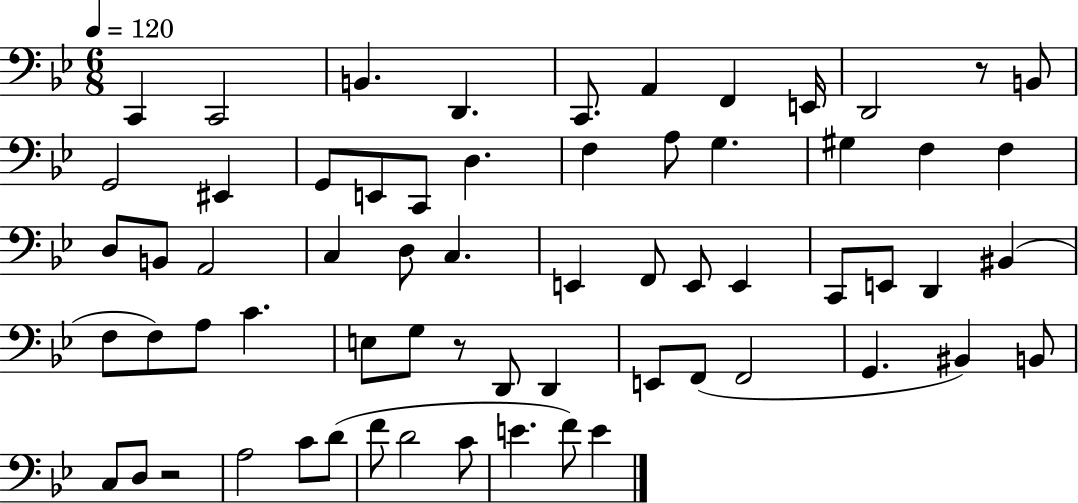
C2/q C2/h B2/q. D2/q. C2/e. A2/q F2/q E2/s D2/h R/e B2/e G2/h E#2/q G2/e E2/e C2/e D3/q. F3/q A3/e G3/q. G#3/q F3/q F3/q D3/e B2/e A2/h C3/q D3/e C3/q. E2/q F2/e E2/e E2/q C2/e E2/e D2/q B#2/q F3/e F3/e A3/e C4/q. E3/e G3/e R/e D2/e D2/q E2/e F2/e F2/h G2/q. B#2/q B2/e C3/e D3/e R/h A3/h C4/e D4/e F4/e D4/h C4/e E4/q. F4/e E4/q